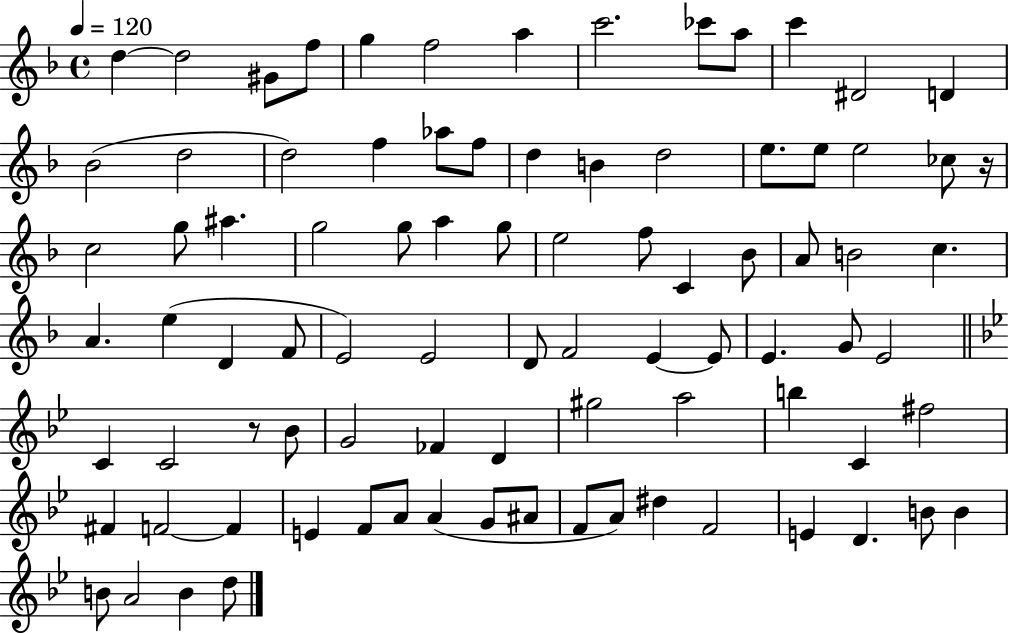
D5/q D5/h G#4/e F5/e G5/q F5/h A5/q C6/h. Cb6/e A5/e C6/q D#4/h D4/q Bb4/h D5/h D5/h F5/q Ab5/e F5/e D5/q B4/q D5/h E5/e. E5/e E5/h Cb5/e R/s C5/h G5/e A#5/q. G5/h G5/e A5/q G5/e E5/h F5/e C4/q Bb4/e A4/e B4/h C5/q. A4/q. E5/q D4/q F4/e E4/h E4/h D4/e F4/h E4/q E4/e E4/q. G4/e E4/h C4/q C4/h R/e Bb4/e G4/h Fb4/q D4/q G#5/h A5/h B5/q C4/q F#5/h F#4/q F4/h F4/q E4/q F4/e A4/e A4/q G4/e A#4/e F4/e A4/e D#5/q F4/h E4/q D4/q. B4/e B4/q B4/e A4/h B4/q D5/e